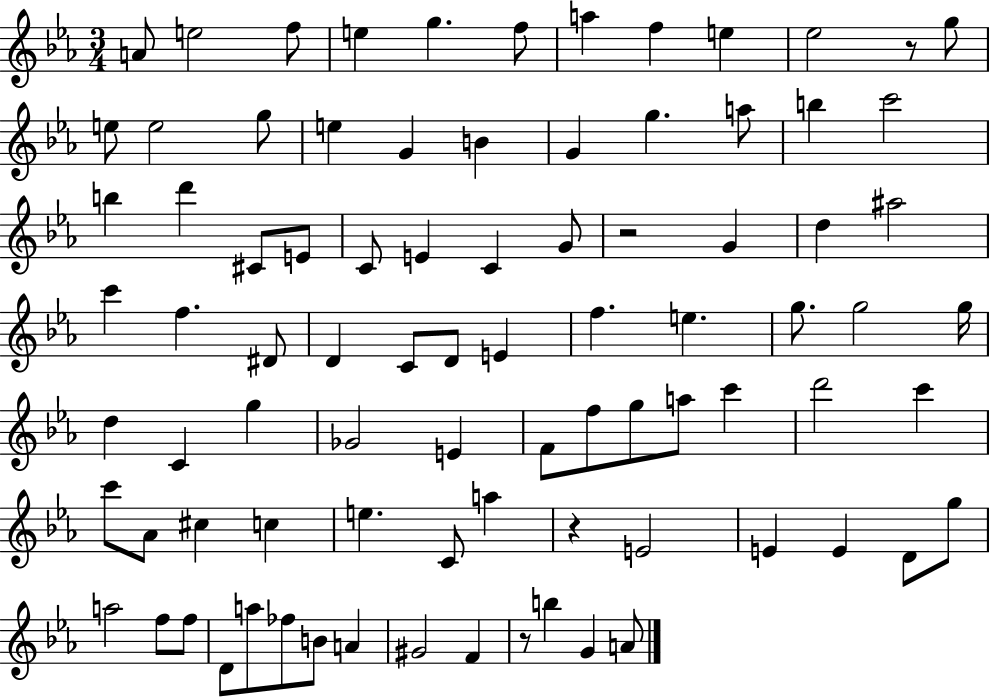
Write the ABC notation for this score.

X:1
T:
M:3/4
L:1/8
K:Eb
=A =e4 f | =e2 g3 f | =a2 f2 =e2 | e4 z g |
=e =e4 g | =e2 G2 =B2 | G2 g3 =a | =b2 c'4 |
=b2 d'2 ^C =E | C =E2 C2 G | z4 G2 | d2 ^a4 |
c'2 f3 ^D | D2 C D =E2 | f3 =e3 | g3/2 g4 g/2 |
d2 C2 g2 | _G4 =E2 | F f g =a c'2 | d'4 c'2 |
c' A ^c2 =c2 | =e3 C =a2 | z2 =E4 | =E2 =E2 D g |
=a4 f f | D =a _f =B =A2 | ^G4 F2 | z =b2 G2 =A |]